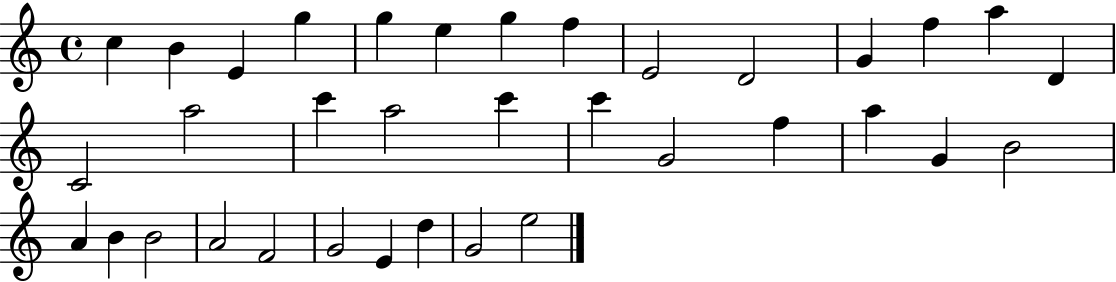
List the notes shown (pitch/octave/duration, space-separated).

C5/q B4/q E4/q G5/q G5/q E5/q G5/q F5/q E4/h D4/h G4/q F5/q A5/q D4/q C4/h A5/h C6/q A5/h C6/q C6/q G4/h F5/q A5/q G4/q B4/h A4/q B4/q B4/h A4/h F4/h G4/h E4/q D5/q G4/h E5/h